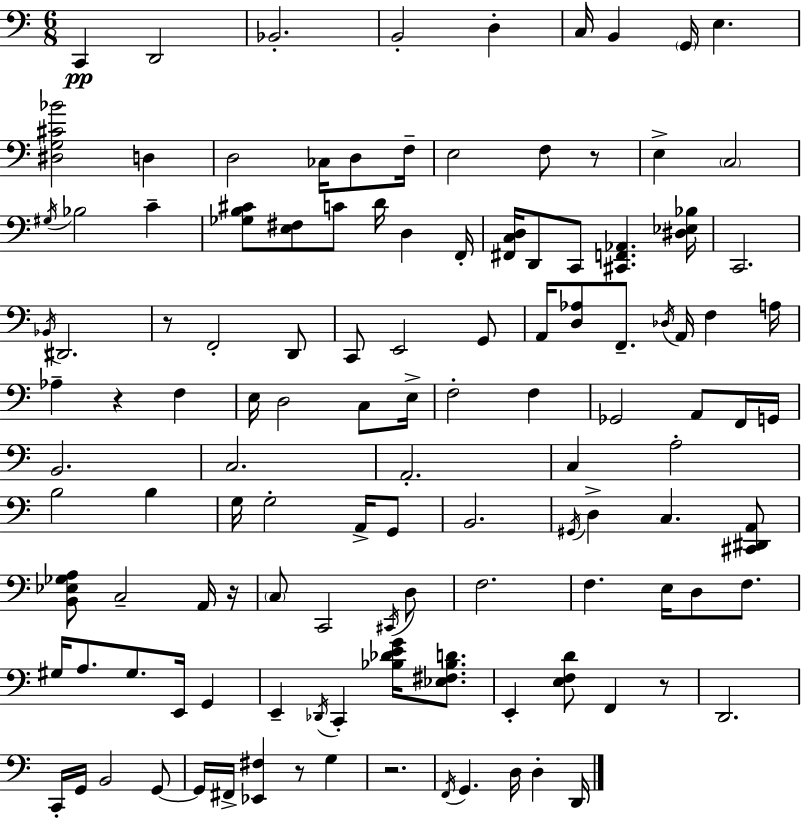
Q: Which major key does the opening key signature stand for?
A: C major